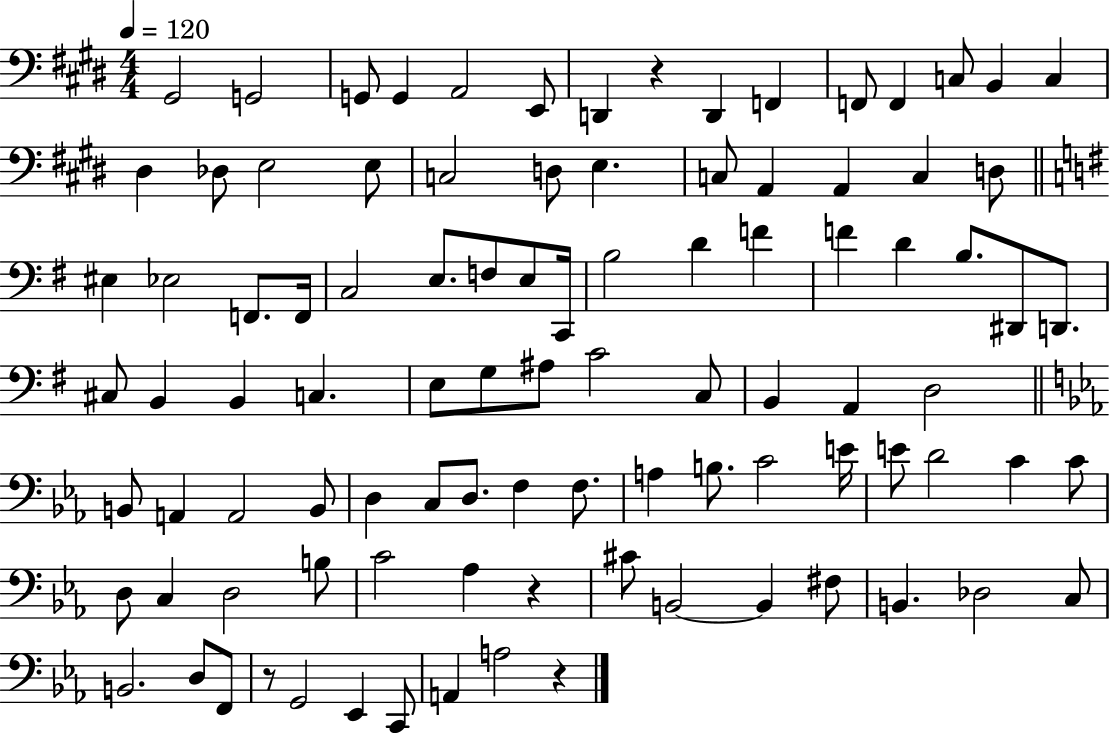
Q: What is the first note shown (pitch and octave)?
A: G#2